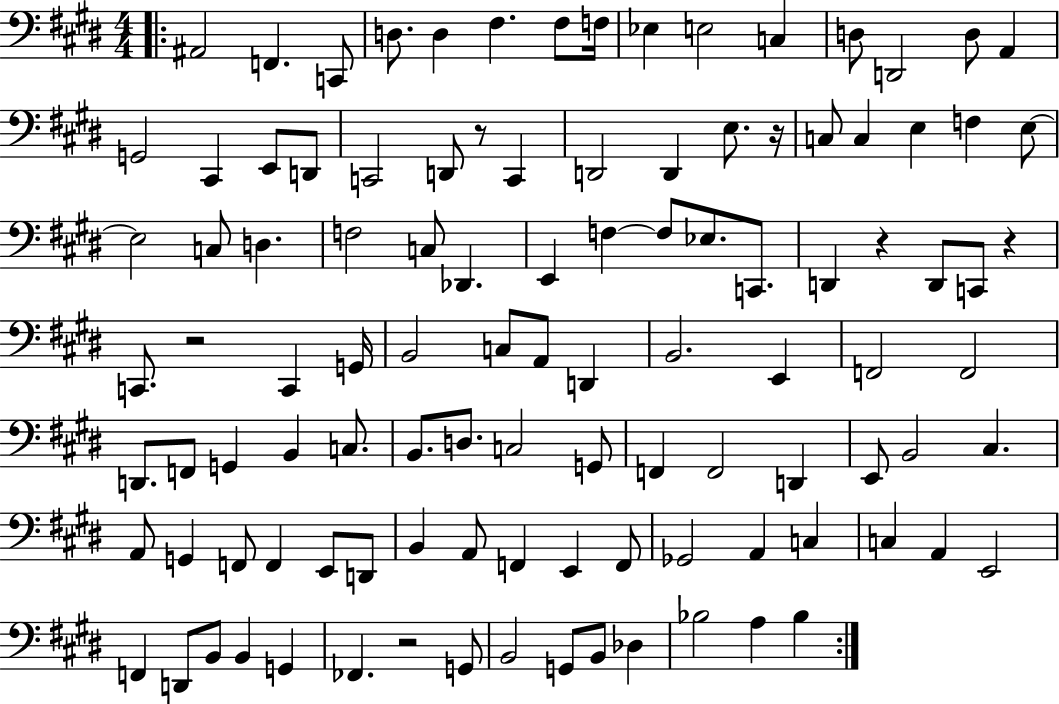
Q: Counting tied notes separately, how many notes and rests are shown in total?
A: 107